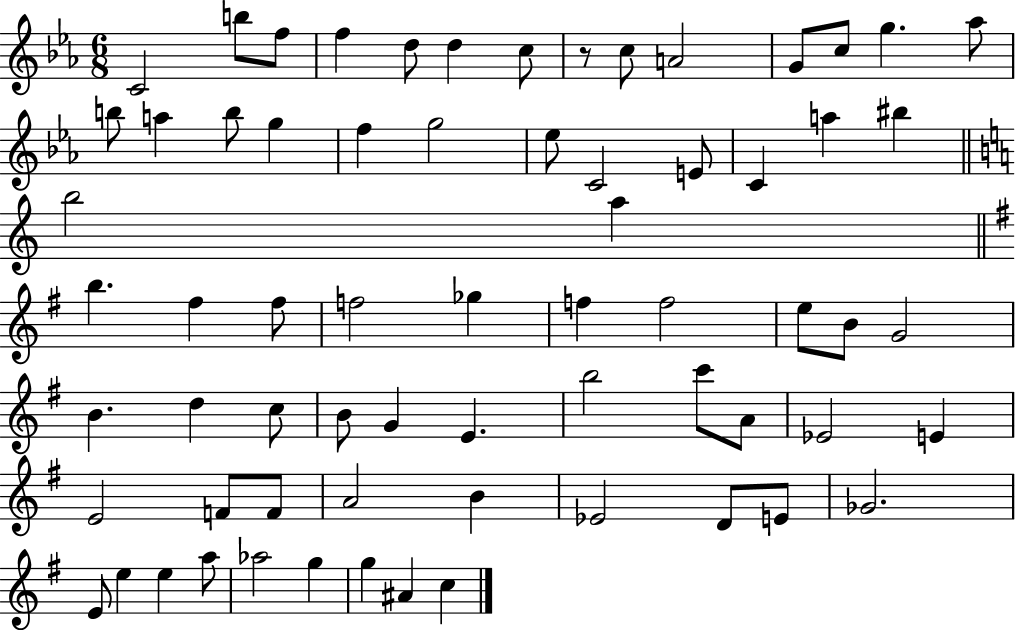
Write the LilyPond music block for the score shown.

{
  \clef treble
  \numericTimeSignature
  \time 6/8
  \key ees \major
  c'2 b''8 f''8 | f''4 d''8 d''4 c''8 | r8 c''8 a'2 | g'8 c''8 g''4. aes''8 | \break b''8 a''4 b''8 g''4 | f''4 g''2 | ees''8 c'2 e'8 | c'4 a''4 bis''4 | \break \bar "||" \break \key a \minor b''2 a''4 | \bar "||" \break \key g \major b''4. fis''4 fis''8 | f''2 ges''4 | f''4 f''2 | e''8 b'8 g'2 | \break b'4. d''4 c''8 | b'8 g'4 e'4. | b''2 c'''8 a'8 | ees'2 e'4 | \break e'2 f'8 f'8 | a'2 b'4 | ees'2 d'8 e'8 | ges'2. | \break e'8 e''4 e''4 a''8 | aes''2 g''4 | g''4 ais'4 c''4 | \bar "|."
}